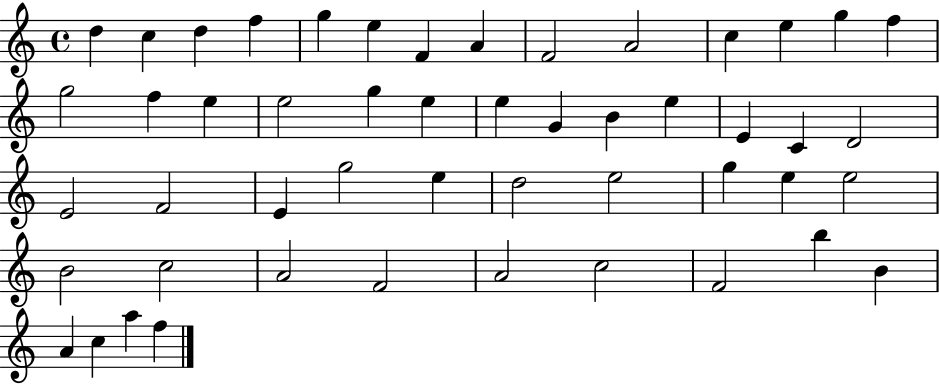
{
  \clef treble
  \time 4/4
  \defaultTimeSignature
  \key c \major
  d''4 c''4 d''4 f''4 | g''4 e''4 f'4 a'4 | f'2 a'2 | c''4 e''4 g''4 f''4 | \break g''2 f''4 e''4 | e''2 g''4 e''4 | e''4 g'4 b'4 e''4 | e'4 c'4 d'2 | \break e'2 f'2 | e'4 g''2 e''4 | d''2 e''2 | g''4 e''4 e''2 | \break b'2 c''2 | a'2 f'2 | a'2 c''2 | f'2 b''4 b'4 | \break a'4 c''4 a''4 f''4 | \bar "|."
}